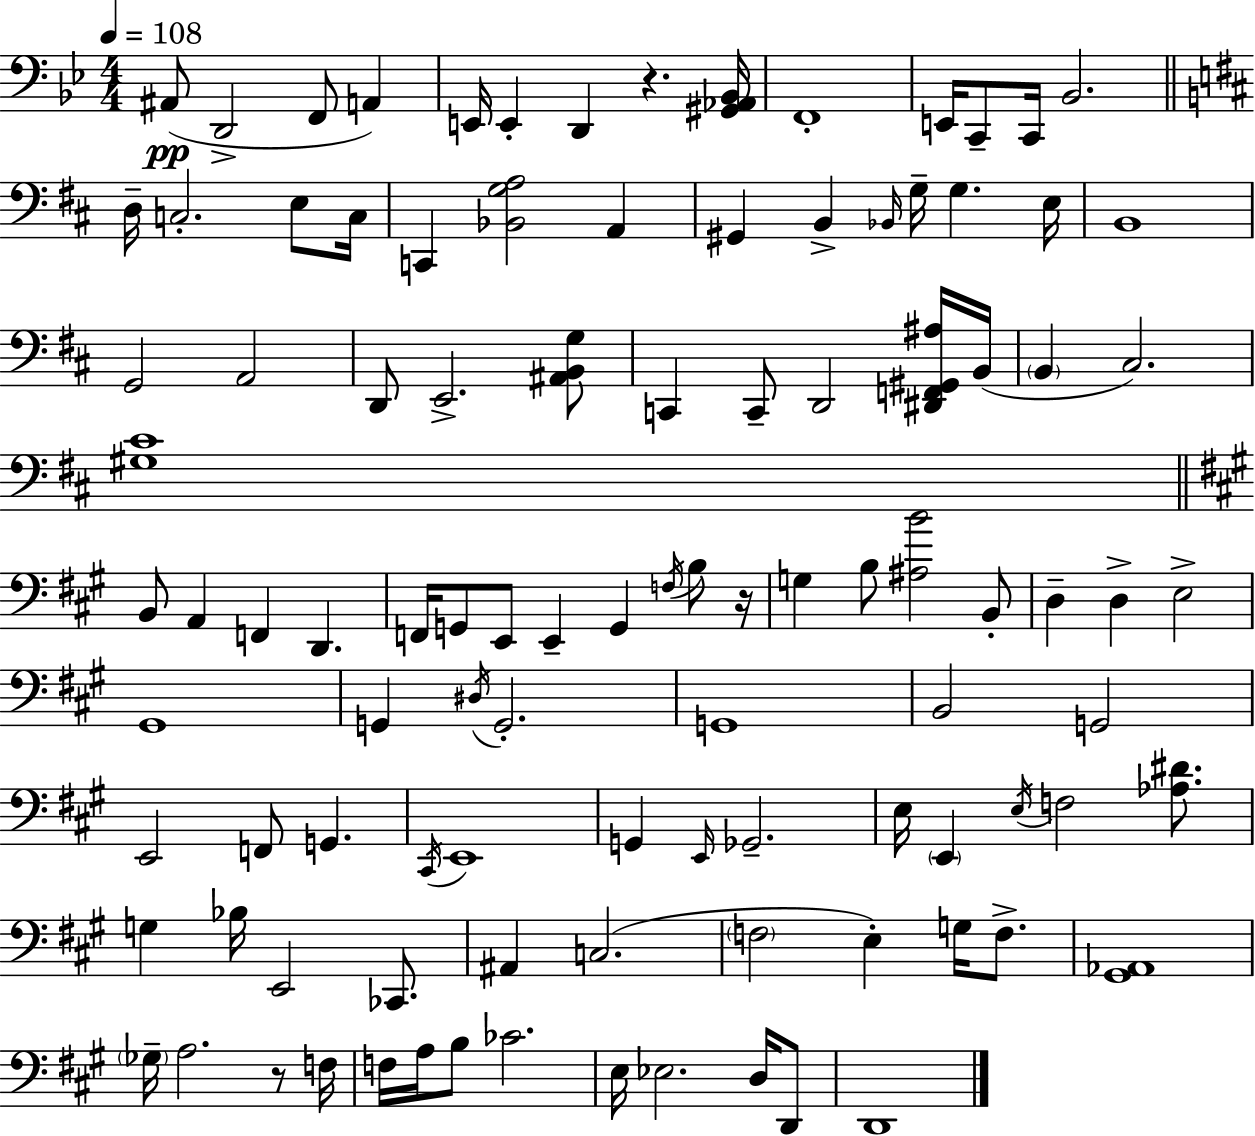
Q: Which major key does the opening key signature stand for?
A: Bb major